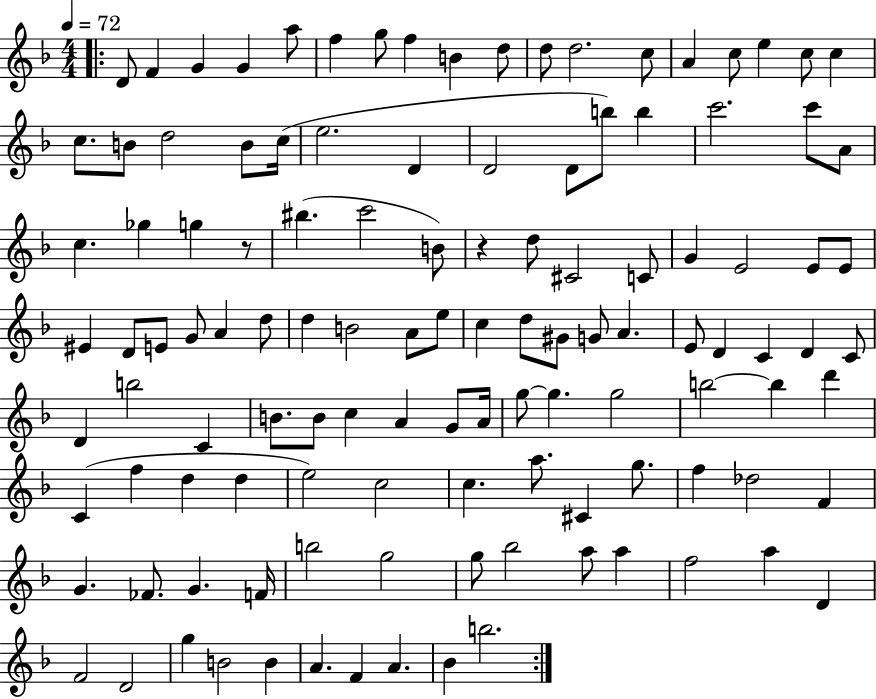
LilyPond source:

{
  \clef treble
  \numericTimeSignature
  \time 4/4
  \key f \major
  \tempo 4 = 72
  \repeat volta 2 { \bar ".|:" d'8 f'4 g'4 g'4 a''8 | f''4 g''8 f''4 b'4 d''8 | d''8 d''2. c''8 | a'4 c''8 e''4 c''8 c''4 | \break c''8. b'8 d''2 b'8 c''16( | e''2. d'4 | d'2 d'8 b''8) b''4 | c'''2. c'''8 a'8 | \break c''4. ges''4 g''4 r8 | bis''4.( c'''2 b'8) | r4 d''8 cis'2 c'8 | g'4 e'2 e'8 e'8 | \break eis'4 d'8 e'8 g'8 a'4 d''8 | d''4 b'2 a'8 e''8 | c''4 d''8 gis'8 g'8 a'4. | e'8 d'4 c'4 d'4 c'8 | \break d'4 b''2 c'4 | b'8. b'8 c''4 a'4 g'8 a'16 | g''8~ g''4. g''2 | b''2~ b''4 d'''4 | \break c'4( f''4 d''4 d''4 | e''2) c''2 | c''4. a''8. cis'4 g''8. | f''4 des''2 f'4 | \break g'4. fes'8. g'4. f'16 | b''2 g''2 | g''8 bes''2 a''8 a''4 | f''2 a''4 d'4 | \break f'2 d'2 | g''4 b'2 b'4 | a'4. f'4 a'4. | bes'4 b''2. | \break }
}